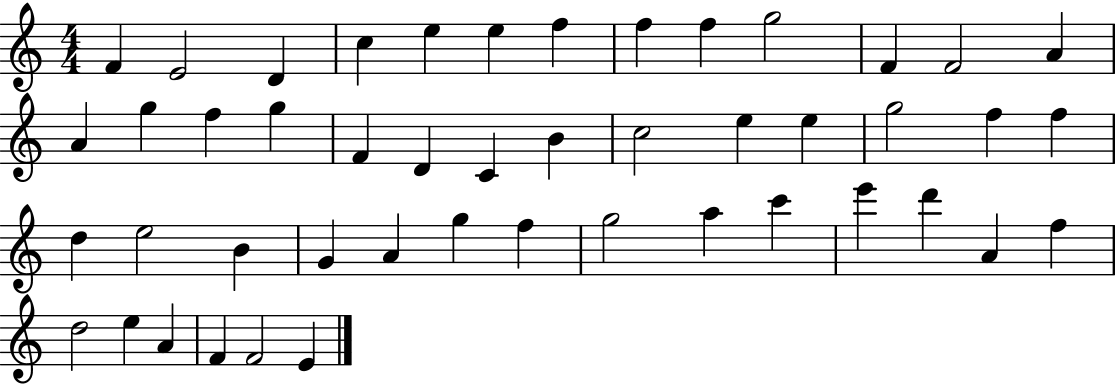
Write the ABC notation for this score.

X:1
T:
M:4/4
L:1/8
K:C
F2 E4 D2 | c2 e2 e2 f2 | f2 f2 g4 | F2 F4 A2 |
A2 g2 f2 g2 | F2 D2 C2 B2 | c4 e2 e2 | g4 f2 f2 |
d2 e4 B2 | G2 A2 g2 f2 | g4 a2 c'2 | e'2 d'2 A2 f2 |
d4 e2 A2 | F2 F4 E2 |]